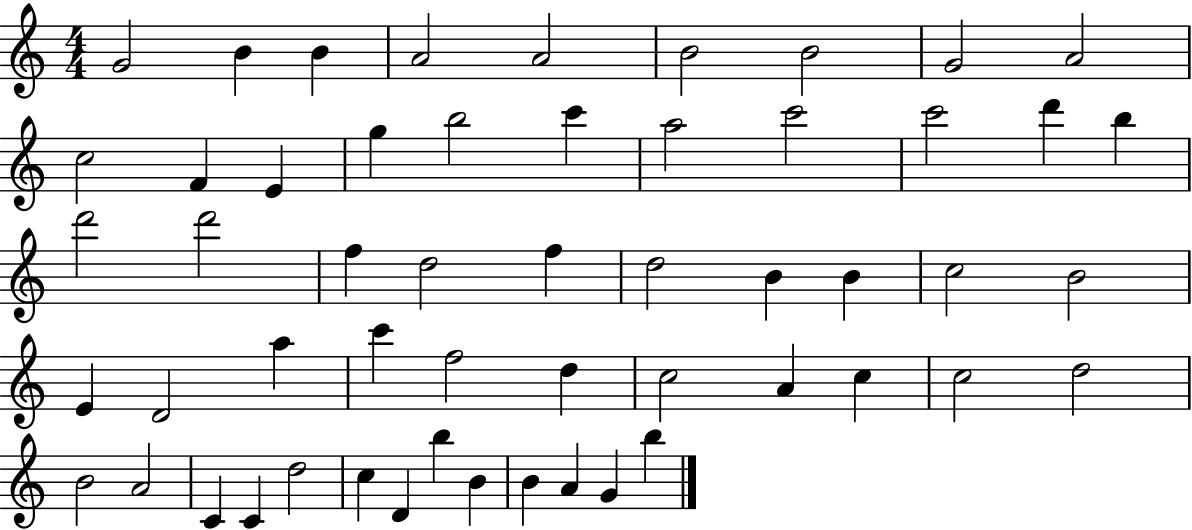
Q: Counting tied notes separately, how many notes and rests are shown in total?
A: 54